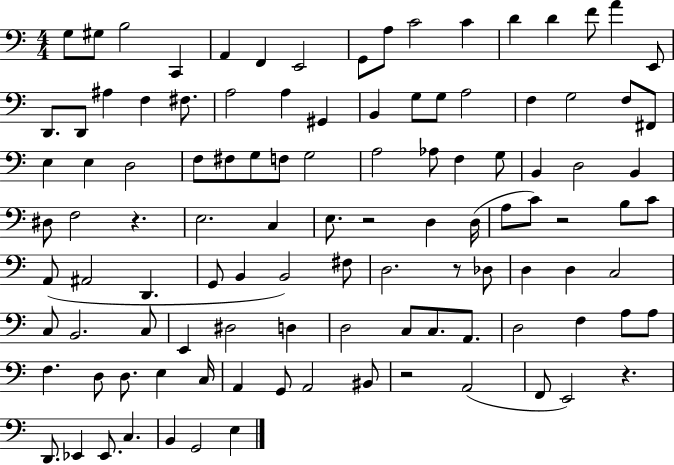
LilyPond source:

{
  \clef bass
  \numericTimeSignature
  \time 4/4
  \key c \major
  g8 gis8 b2 c,4 | a,4 f,4 e,2 | g,8 a8 c'2 c'4 | d'4 d'4 f'8 a'4 e,8 | \break d,8. d,8 ais4 f4 fis8. | a2 a4 gis,4 | b,4 g8 g8 a2 | f4 g2 f8 fis,8 | \break e4 e4 d2 | f8 fis8 g8 f8 g2 | a2 aes8 f4 g8 | b,4 d2 b,4 | \break dis8 f2 r4. | e2. c4 | e8. r2 d4 d16( | a8 c'8) r2 b8 c'8 | \break a,8( ais,2 d,4. | g,8 b,4 b,2) fis8 | d2. r8 des8 | d4 d4 c2 | \break c8 b,2. c8 | e,4 dis2 d4 | d2 c8 c8. a,8. | d2 f4 a8 a8 | \break f4. d8 d8. e4 c16 | a,4 g,8 a,2 bis,8 | r2 a,2( | f,8 e,2) r4. | \break d,8. ees,4 ees,8. c4. | b,4 g,2 e4 | \bar "|."
}